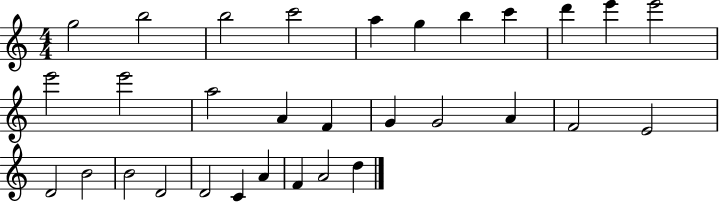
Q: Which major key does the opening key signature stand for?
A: C major